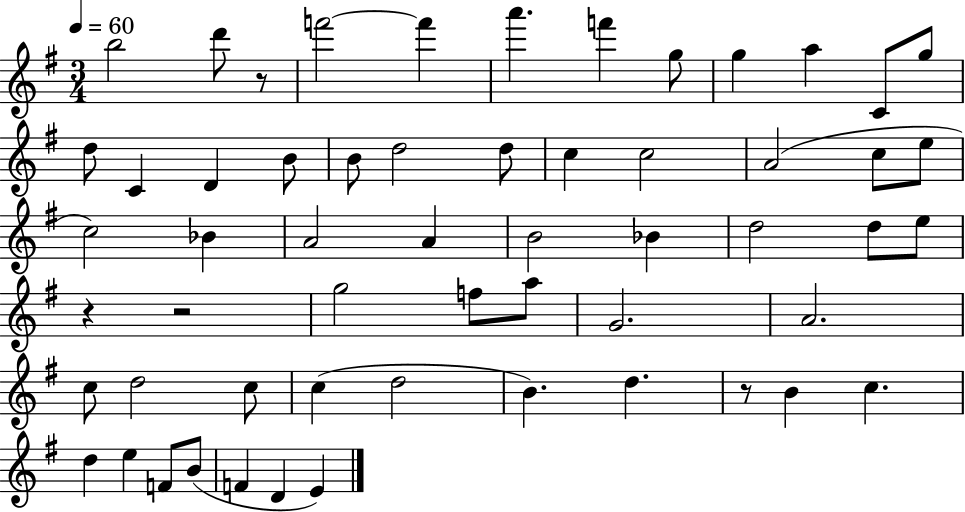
B5/h D6/e R/e F6/h F6/q A6/q. F6/q G5/e G5/q A5/q C4/e G5/e D5/e C4/q D4/q B4/e B4/e D5/h D5/e C5/q C5/h A4/h C5/e E5/e C5/h Bb4/q A4/h A4/q B4/h Bb4/q D5/h D5/e E5/e R/q R/h G5/h F5/e A5/e G4/h. A4/h. C5/e D5/h C5/e C5/q D5/h B4/q. D5/q. R/e B4/q C5/q. D5/q E5/q F4/e B4/e F4/q D4/q E4/q